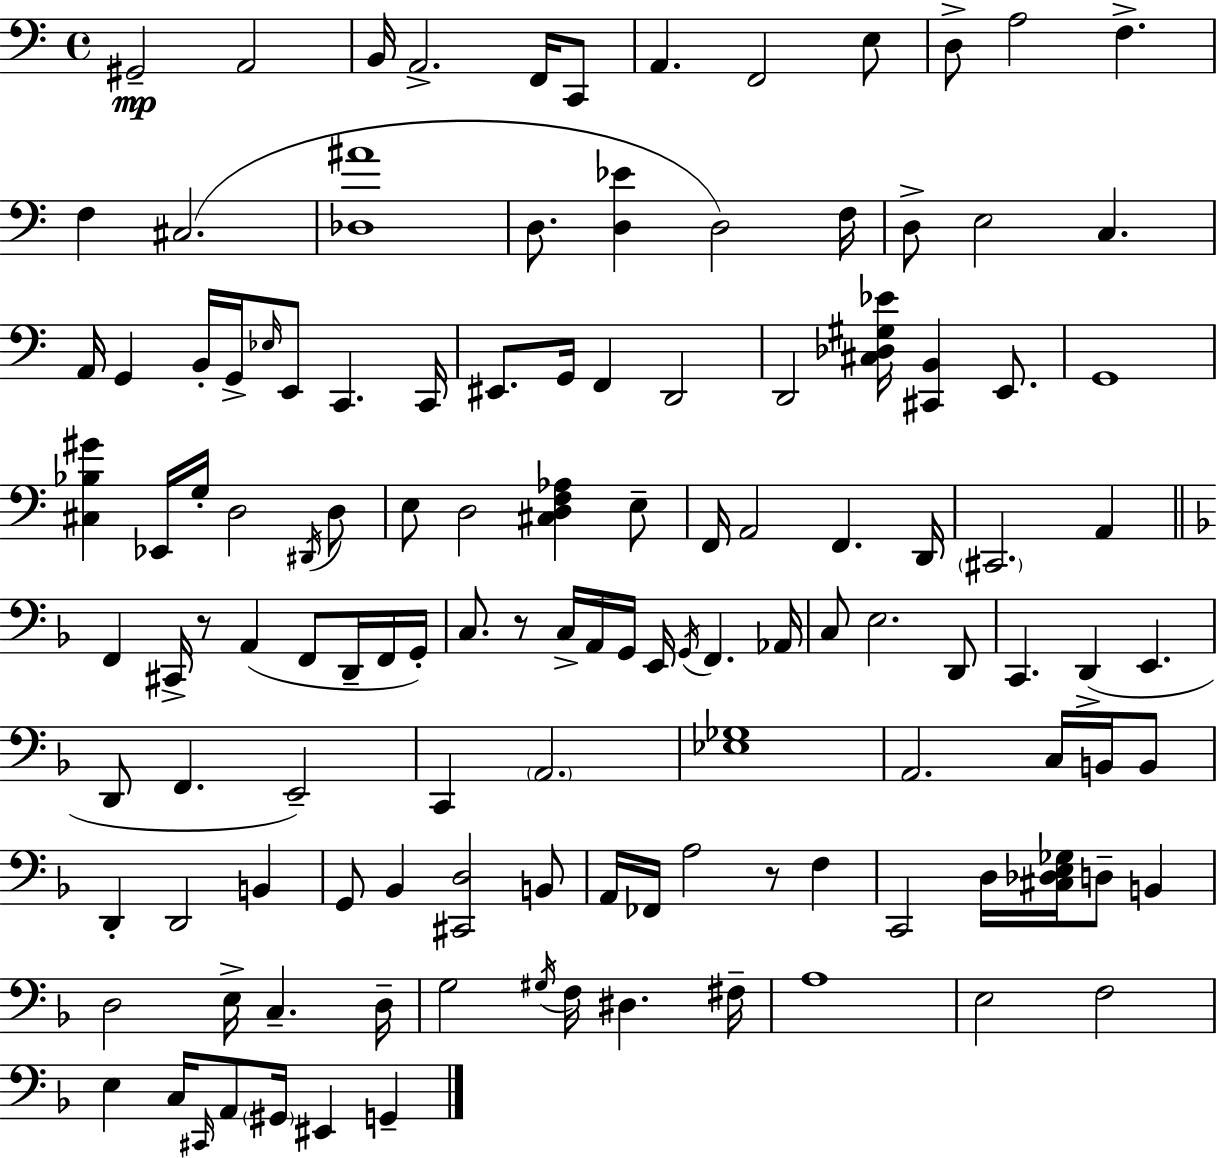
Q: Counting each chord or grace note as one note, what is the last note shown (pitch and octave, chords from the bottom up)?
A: G2